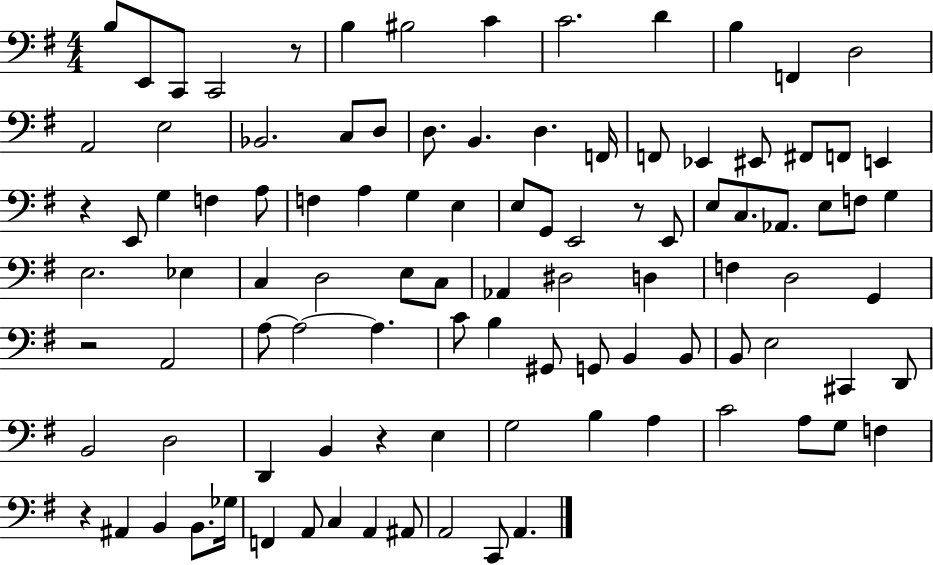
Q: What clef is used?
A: bass